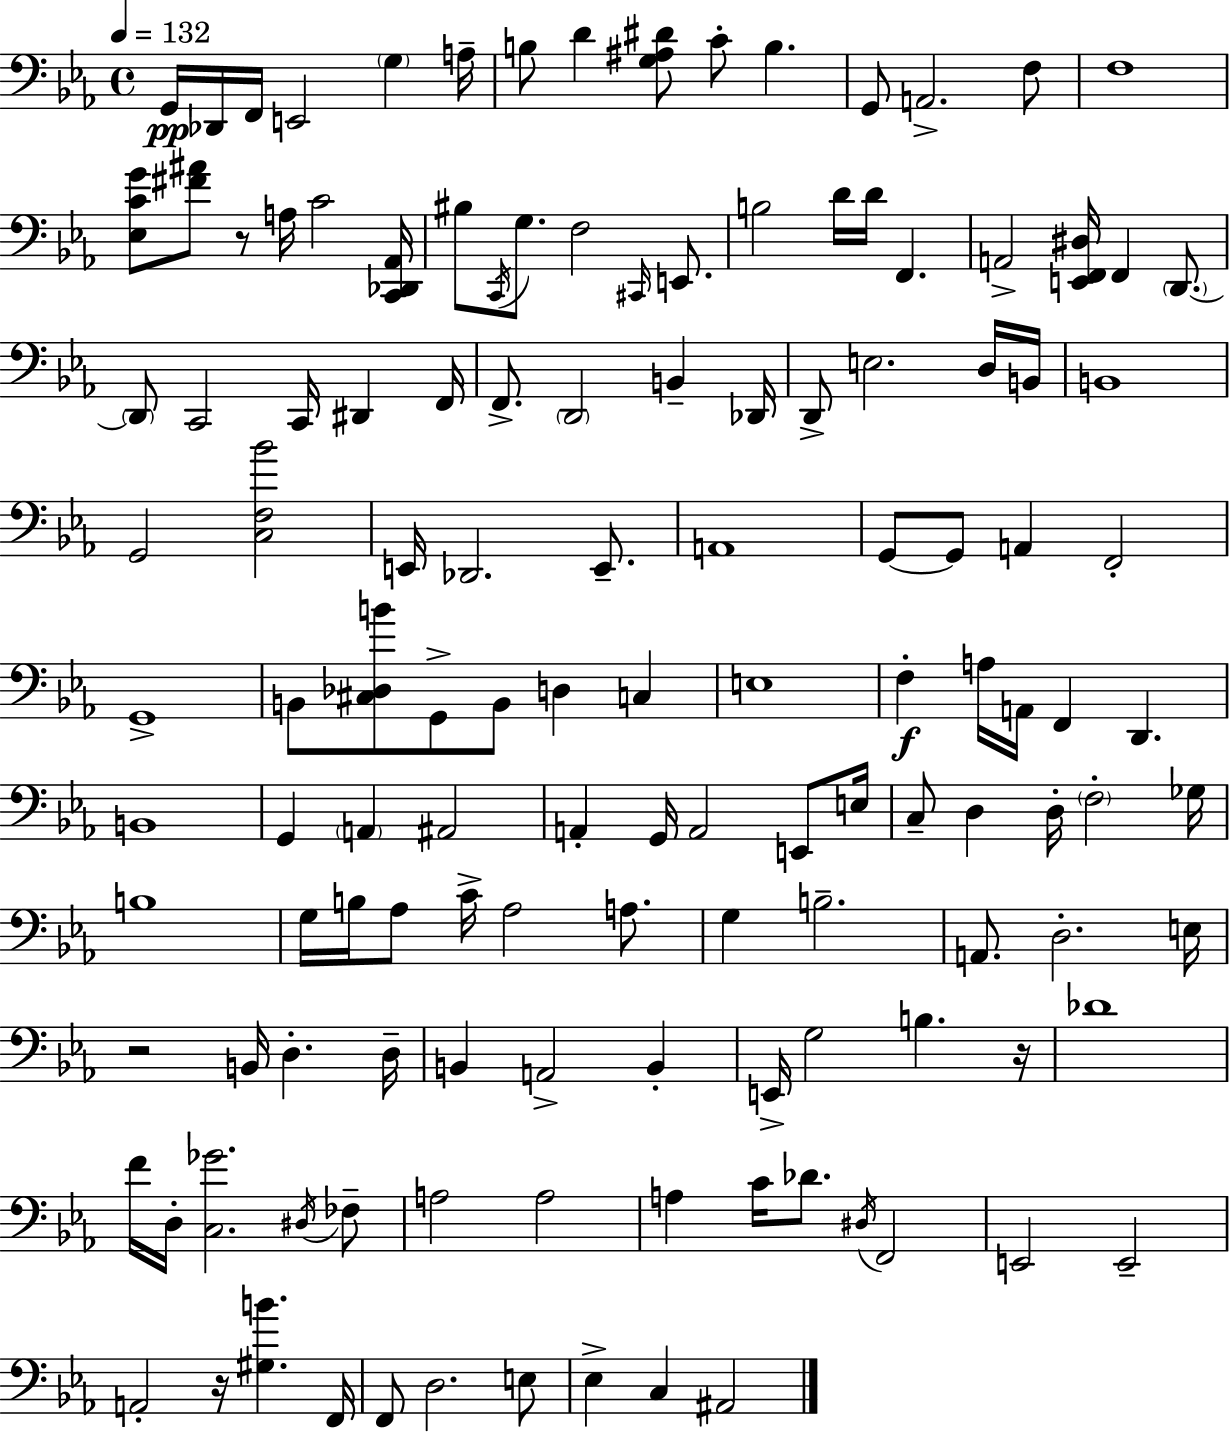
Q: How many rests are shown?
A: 4